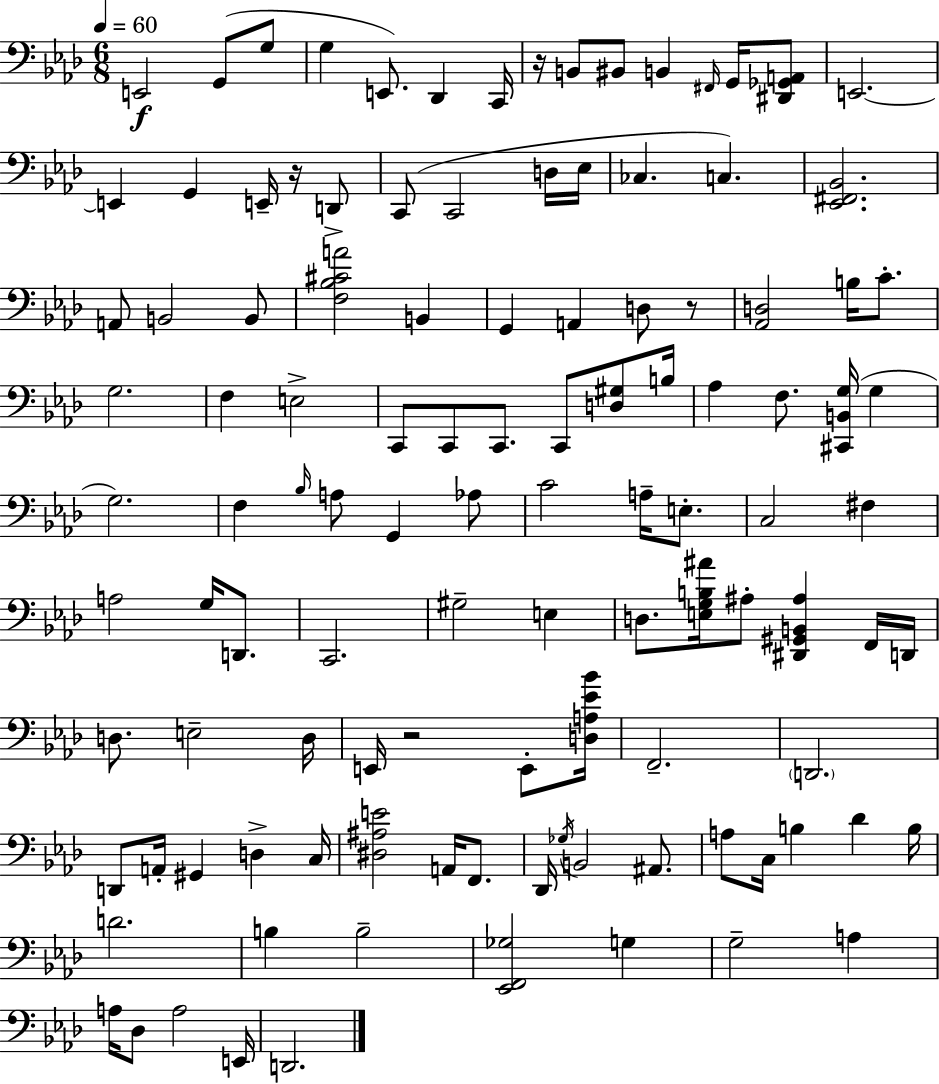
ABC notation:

X:1
T:
M:6/8
L:1/8
Q:1/4=60
K:Fm clef=bass
!f!=E,,4 (G,, G, | G,2 =E,,3/2) D,,2 C,,/2 | z/2 =B,, ^B,, =B,,2 {^F,,/2} G,,/2 [^D,,_G,,=A,,] | =E,,6- |
=E,,2 G,,2 !tenuto!=E,,/2 z/2 !accent!=D,, | (C,, C,,4 =D,/2 E,/2 | _C,3 =C,3) | [E,,^F,,B,,]6 |
=A,, =B,,4 =B,, | [F,B,^C=A]4 =B,,2 | G,,2 =A,,2 =D, z | [A,,=D,]4 =B,/2 .C3/2 |
G,6 | F,2 !accent!=E,4 | C,, C,, C,,3/2 C,, [=D,^G,] =B,/2 | A,2 F,3/2 ([^C,,=B,,G,]/2 G,2 |
G,6) | F,2 {B,/2} =A, G,,2 _A, | C4 !tenuto!=A,/2 .=E,3/2 | C,4 ^F,2 |
=A,4 G,/2 =D,,3/2 | C,,6 | !tenuto!^G,4 =E,2 | =D,3/2 [=E,G,=B,^A]/2 .^A, [^D,,^G,,=B,,^A,]2 F,,/2 =D,,/2 |
=D,3/2 !tenuto!=E,4 =D,/2 | =E,,/2 z4 .=E,, [=D,=A,_EB]/2 | !tenuto!F,,6 | =D,,6 |
=D,, .=A,,/2 ^G,,2 !accent!=D,2 C,/2 | [^D,^A,=E]4 =A,,/2 F,,3/2 | D,,/2 {/_G,/2} =B,,4 ^A,,3/2 | =A, C,/2 =B,2 D2 =B,/2 |
=D6 | =B,2 !tenuto!=B,4 | [E,,F,,_G,]4 =G,2 | !tenuto!G,4 =A,2 |
=A,/2 D, =A,4 =E,,/2 | =D,,6 |]